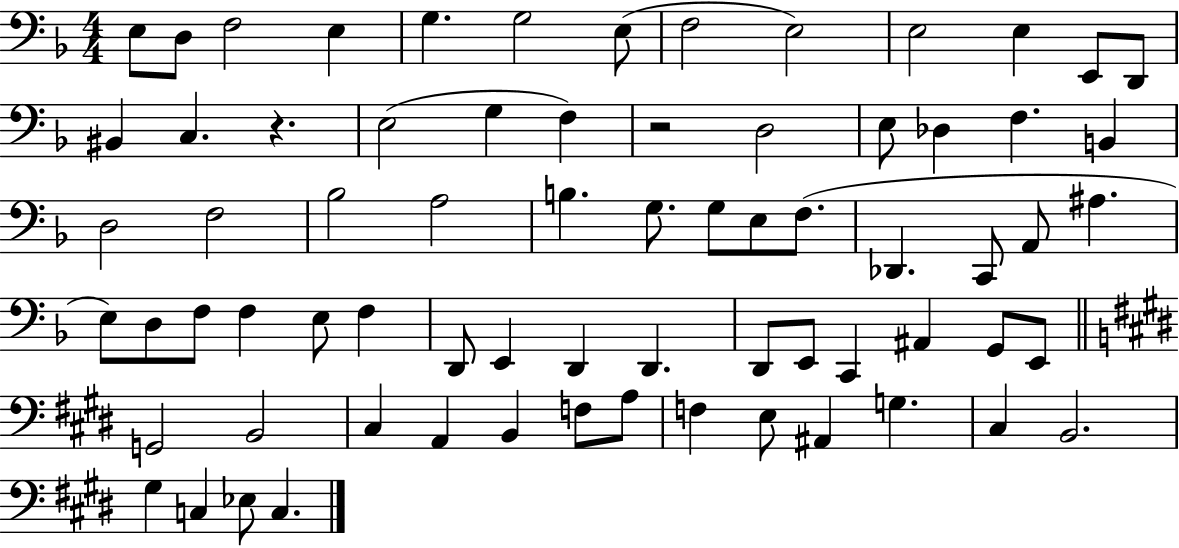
E3/e D3/e F3/h E3/q G3/q. G3/h E3/e F3/h E3/h E3/h E3/q E2/e D2/e B#2/q C3/q. R/q. E3/h G3/q F3/q R/h D3/h E3/e Db3/q F3/q. B2/q D3/h F3/h Bb3/h A3/h B3/q. G3/e. G3/e E3/e F3/e. Db2/q. C2/e A2/e A#3/q. E3/e D3/e F3/e F3/q E3/e F3/q D2/e E2/q D2/q D2/q. D2/e E2/e C2/q A#2/q G2/e E2/e G2/h B2/h C#3/q A2/q B2/q F3/e A3/e F3/q E3/e A#2/q G3/q. C#3/q B2/h. G#3/q C3/q Eb3/e C3/q.